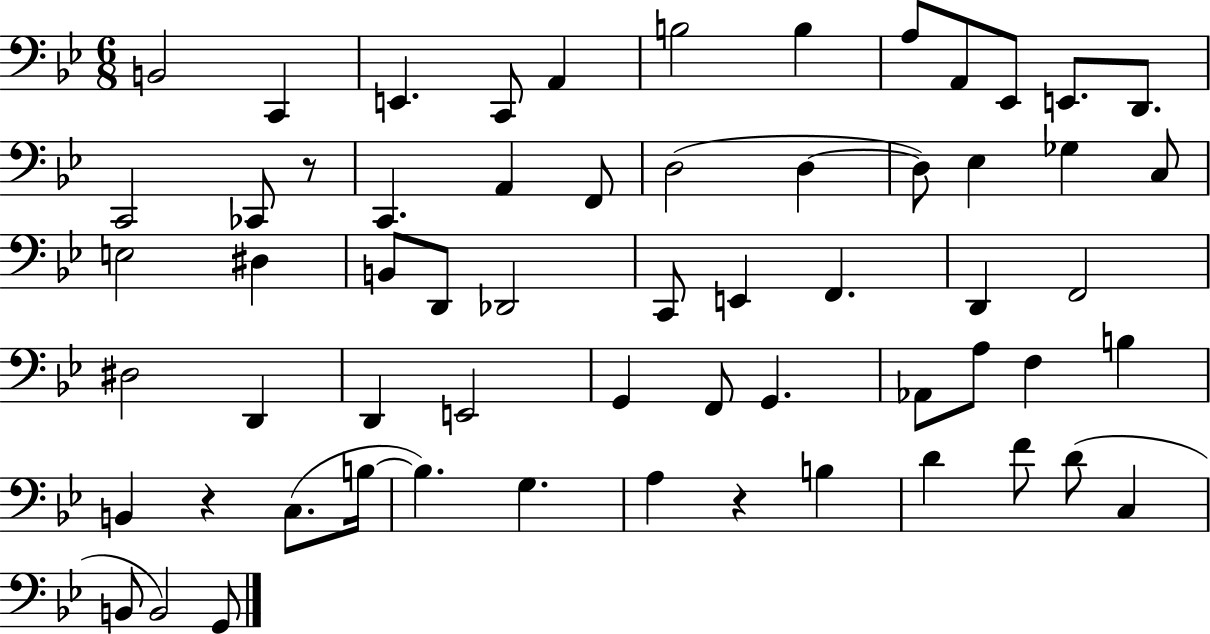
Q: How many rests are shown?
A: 3